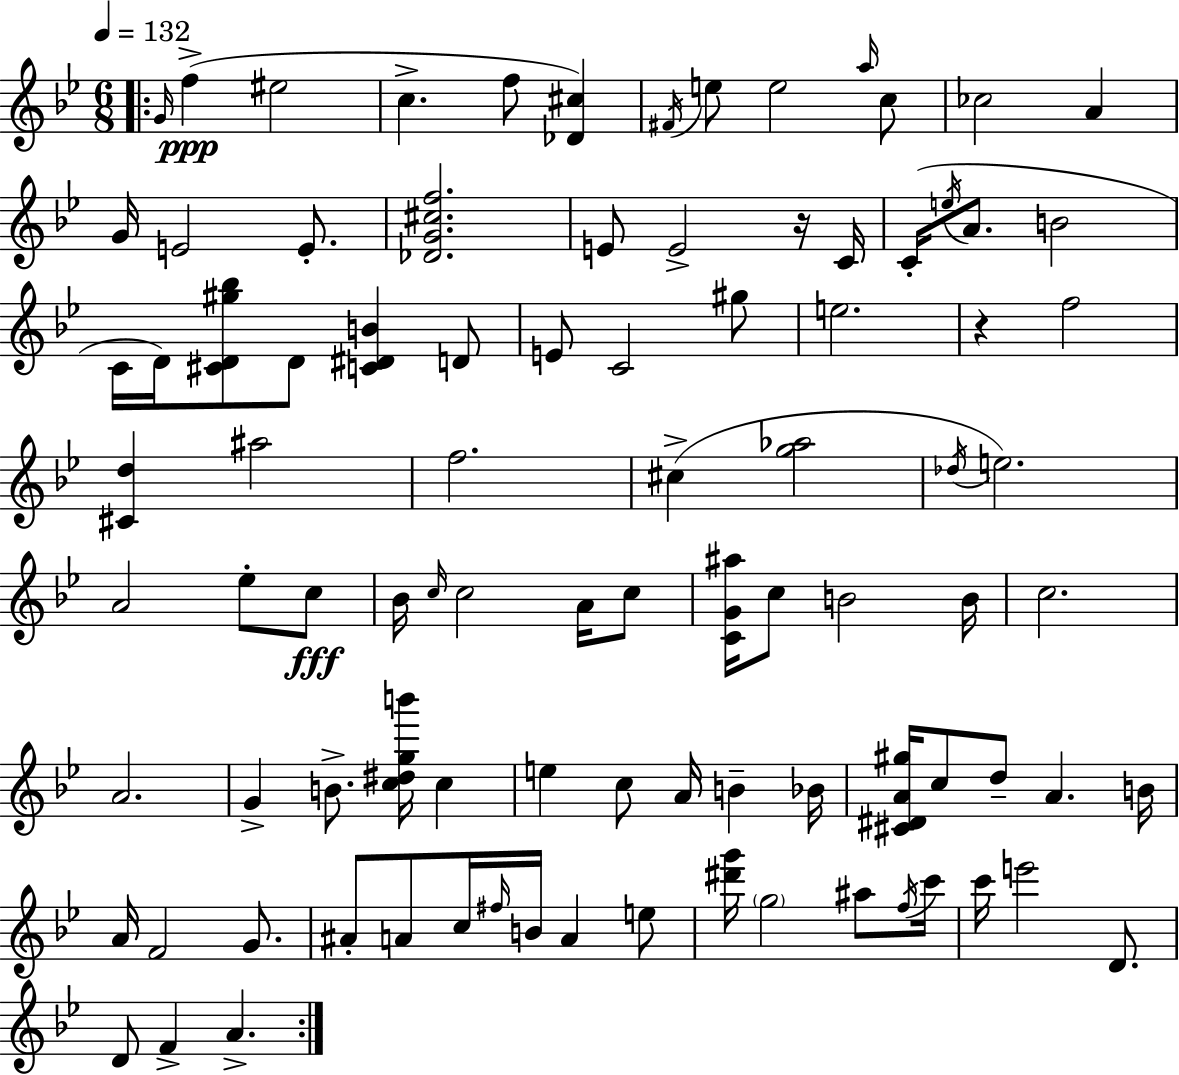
{
  \clef treble
  \numericTimeSignature
  \time 6/8
  \key g \minor
  \tempo 4 = 132
  \repeat volta 2 { \bar ".|:" \grace { g'16 }\ppp f''4->( eis''2 | c''4.-> f''8 <des' cis''>4) | \acciaccatura { fis'16 } e''8 e''2 \grace { a''16 } c''8 | ces''2 a'4 | \break g'16 e'2 e'8.-. | <des' g' cis'' f''>2. | e'8 e'2-> r16 c'16 | c'16-.( \acciaccatura { e''16 } a'8. b'2 | \break c'16 d'16) <cis' d' gis'' bes''>8 d'8 <c' dis' b'>4 d'8 | e'8 c'2 gis''8 | e''2. | r4 f''2 | \break <cis' d''>4 ais''2 | f''2. | cis''4->( <g'' aes''>2 | \acciaccatura { des''16 }) e''2. | \break a'2 ees''8-. c''8\fff | bes'16 \grace { c''16 } c''2 a'16 c''8 | <c' g' ais''>16 c''8 b'2 b'16 | c''2. | \break a'2. | g'4-> b'8.-> <c'' dis'' g'' b'''>16 c''4 | e''4 c''8 a'16 b'4-- bes'16 | <cis' dis' a' gis''>16 c''8 d''8-- a'4. b'16 | \break a'16 f'2 g'8. | ais'8-. a'8 c''16 \grace { fis''16 } b'16 a'4 e''8 | <dis''' g'''>16 \parenthesize g''2 ais''8 \acciaccatura { f''16 } c'''16 | c'''16 e'''2 d'8. | \break d'8 f'4-> a'4.-> | }
}